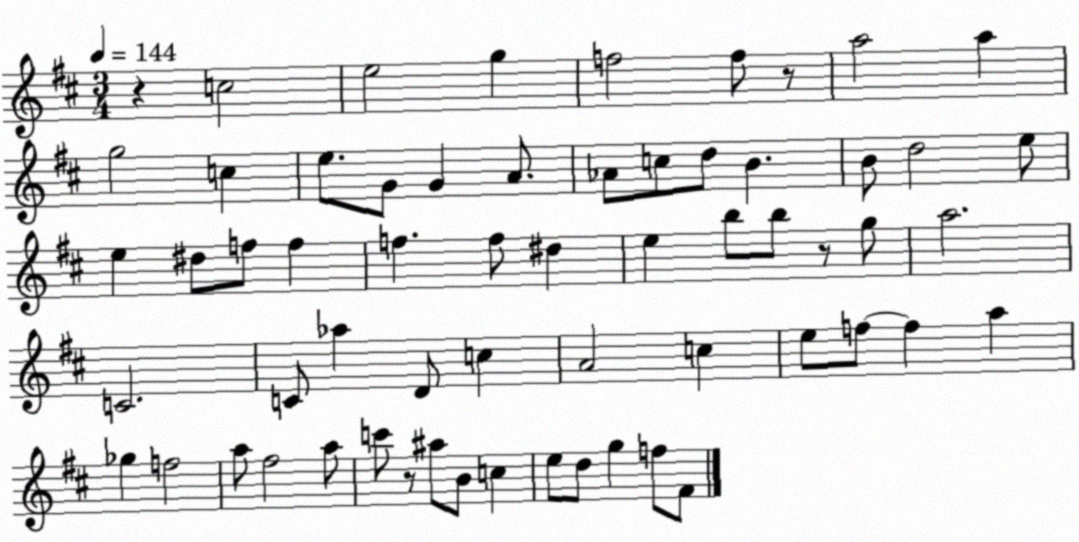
X:1
T:
M:3/4
L:1/8
Q:1/4=144
K:D
z2 =c4 | e4 g2 | =f4 =f z | a4 a2 |
g4 =c2 | e3/2 G G2 A3/2 | _A =c d B3 | B d4 e |
e2 ^d =f =f2 | =f3 =f ^d2 | e2 b b z g | a6 |
=C6 | =C _a2 D =c2 | A4 =c2 | e =f- =f2 a2 |
_g2 =f4 | a f4 a | =c' z ^a B =c2 | e d g2 =f ^F |]